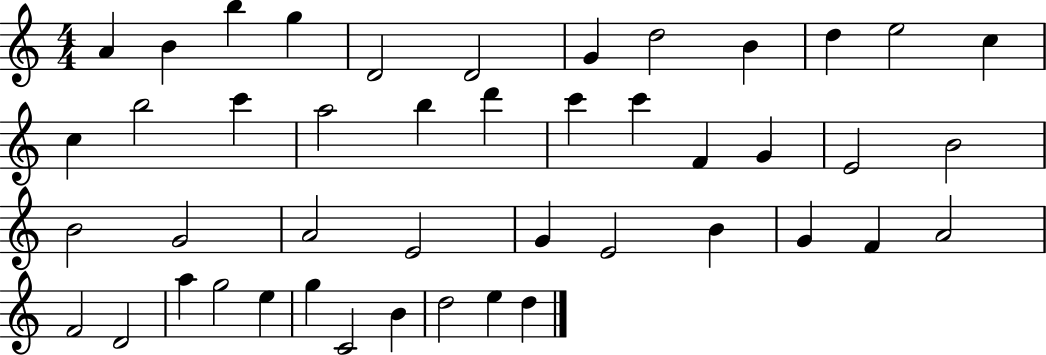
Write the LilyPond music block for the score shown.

{
  \clef treble
  \numericTimeSignature
  \time 4/4
  \key c \major
  a'4 b'4 b''4 g''4 | d'2 d'2 | g'4 d''2 b'4 | d''4 e''2 c''4 | \break c''4 b''2 c'''4 | a''2 b''4 d'''4 | c'''4 c'''4 f'4 g'4 | e'2 b'2 | \break b'2 g'2 | a'2 e'2 | g'4 e'2 b'4 | g'4 f'4 a'2 | \break f'2 d'2 | a''4 g''2 e''4 | g''4 c'2 b'4 | d''2 e''4 d''4 | \break \bar "|."
}